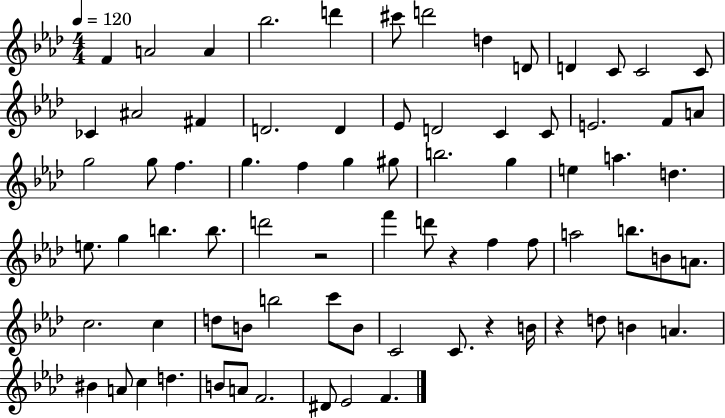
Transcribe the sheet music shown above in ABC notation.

X:1
T:
M:4/4
L:1/8
Q:1/4=120
K:Ab
F2 =A4 =A2 | b6 =d'2 | ^c' =d'4 =d2 =D | =D2 C C4 C |
_C2 ^A4 ^F2 | =D6 =D2 | E =D4 C2 C | =E6 F =A |
g4 g f3 | g3 f2 g2 ^g | =b6 g2 | =e2 =a3 =d3 |
=e3/2 g2 =b3 =b3/2 | =d'4 z4 | f'2 =d' z2 f2 f | =a4 =b3/2 =B =A3/2 |
c6 c2 | =d =B =b4 c' =B | C4 C3/2 z2 =B/2 | z2 =d =B2 =A3 |
^B2 =A c2 =d3 | =B =A F6 | ^D E4 F3 |]